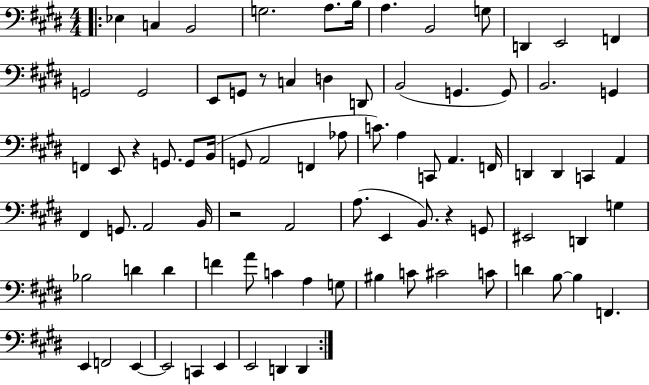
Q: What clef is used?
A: bass